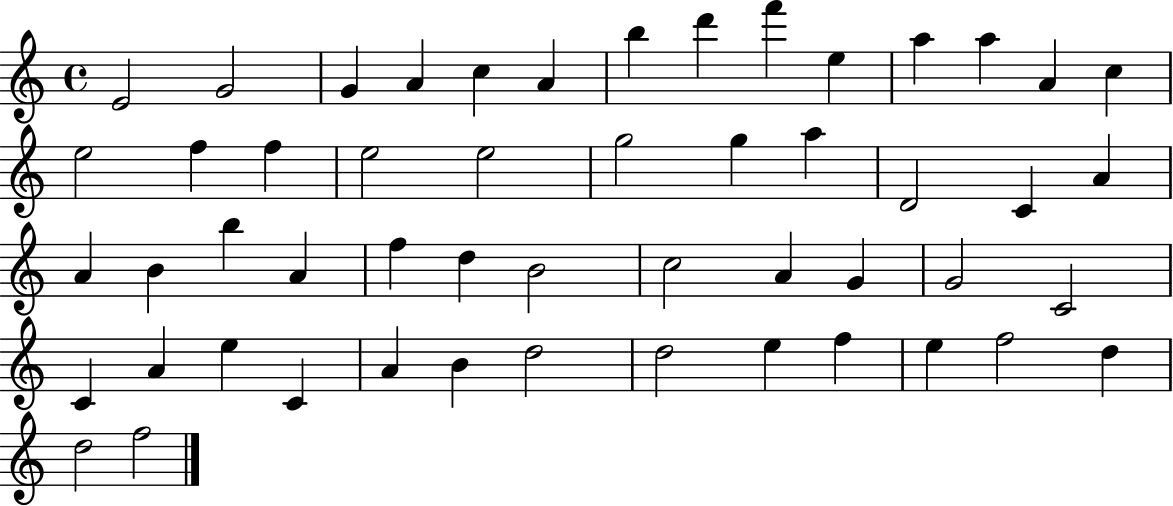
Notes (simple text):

E4/h G4/h G4/q A4/q C5/q A4/q B5/q D6/q F6/q E5/q A5/q A5/q A4/q C5/q E5/h F5/q F5/q E5/h E5/h G5/h G5/q A5/q D4/h C4/q A4/q A4/q B4/q B5/q A4/q F5/q D5/q B4/h C5/h A4/q G4/q G4/h C4/h C4/q A4/q E5/q C4/q A4/q B4/q D5/h D5/h E5/q F5/q E5/q F5/h D5/q D5/h F5/h